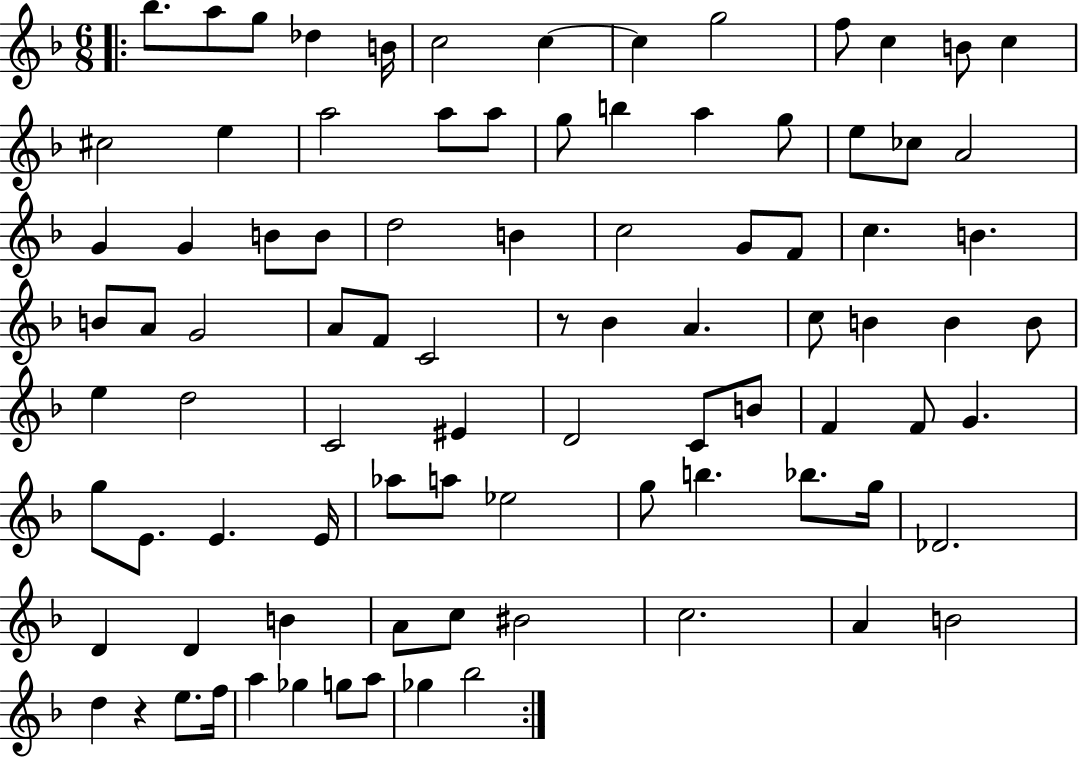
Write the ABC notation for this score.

X:1
T:
M:6/8
L:1/8
K:F
|: b3/2 a g _d2 =B/2 | c4 c2- | c2 g4 | f c2 =B c2 |
^c4 e2 | a4 a a | g =b2 a2 g | e _c A4 |
G2 G2 =B =B | d4 =B2 | c4 G F | c3 =B3 |
=B A G4 | A F C4 | z B2 A3 | c =B2 =B2 =B |
e2 d4 | C4 ^E2 | D4 C =B | F2 F G3 |
g E3/2 E3 E/2 | _a =a _e4 | g =b3 _b3/2 g/2 | _D6 |
D2 D2 =B2 | A c ^B4 | c6 | A2 =B4 |
d2 z2 e3/2 f/2 | a2 _g2 =g a | _g2 b4 :|